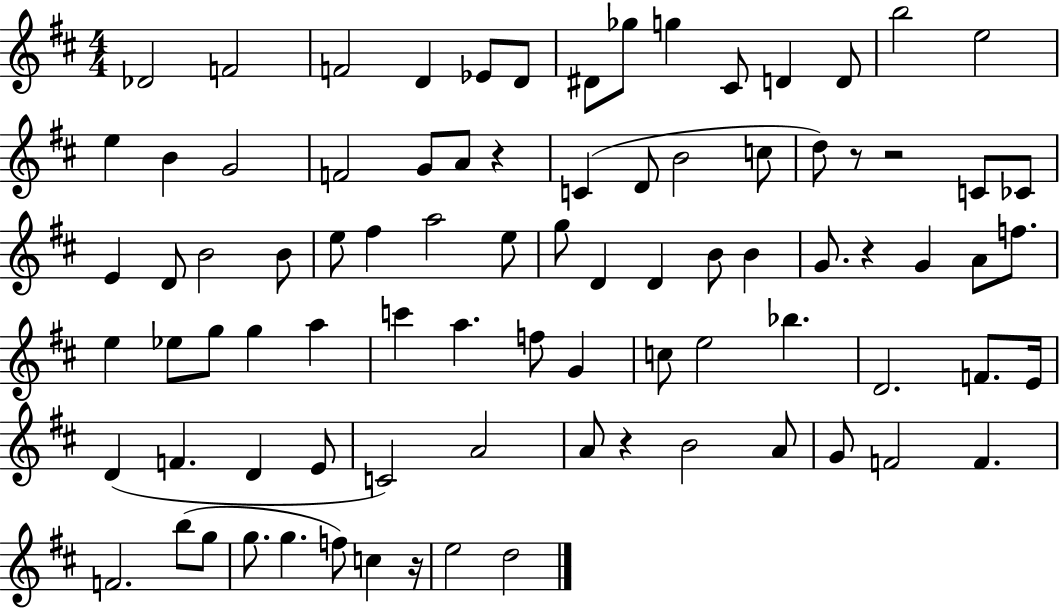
Db4/h F4/h F4/h D4/q Eb4/e D4/e D#4/e Gb5/e G5/q C#4/e D4/q D4/e B5/h E5/h E5/q B4/q G4/h F4/h G4/e A4/e R/q C4/q D4/e B4/h C5/e D5/e R/e R/h C4/e Cb4/e E4/q D4/e B4/h B4/e E5/e F#5/q A5/h E5/e G5/e D4/q D4/q B4/e B4/q G4/e. R/q G4/q A4/e F5/e. E5/q Eb5/e G5/e G5/q A5/q C6/q A5/q. F5/e G4/q C5/e E5/h Bb5/q. D4/h. F4/e. E4/s D4/q F4/q. D4/q E4/e C4/h A4/h A4/e R/q B4/h A4/e G4/e F4/h F4/q. F4/h. B5/e G5/e G5/e. G5/q. F5/e C5/q R/s E5/h D5/h